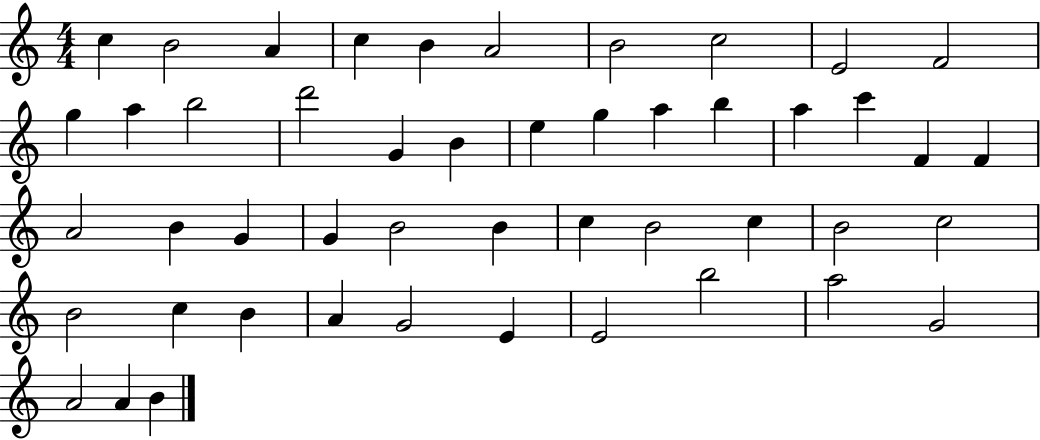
X:1
T:
M:4/4
L:1/8
K:C
c2 B4 A2 | c2 B2 A4 | B4 c4 | E4 F4 |
g2 a2 b4 | d'4 G2 B2 | e2 g2 a2 b2 | a2 c'2 F2 F2 |
A4 B2 G2 | G2 B4 B2 | c2 B4 c2 | B4 c4 |
B4 c2 B2 | A2 G4 E2 | E4 b4 | a4 G4 |
A4 A2 B2 |]